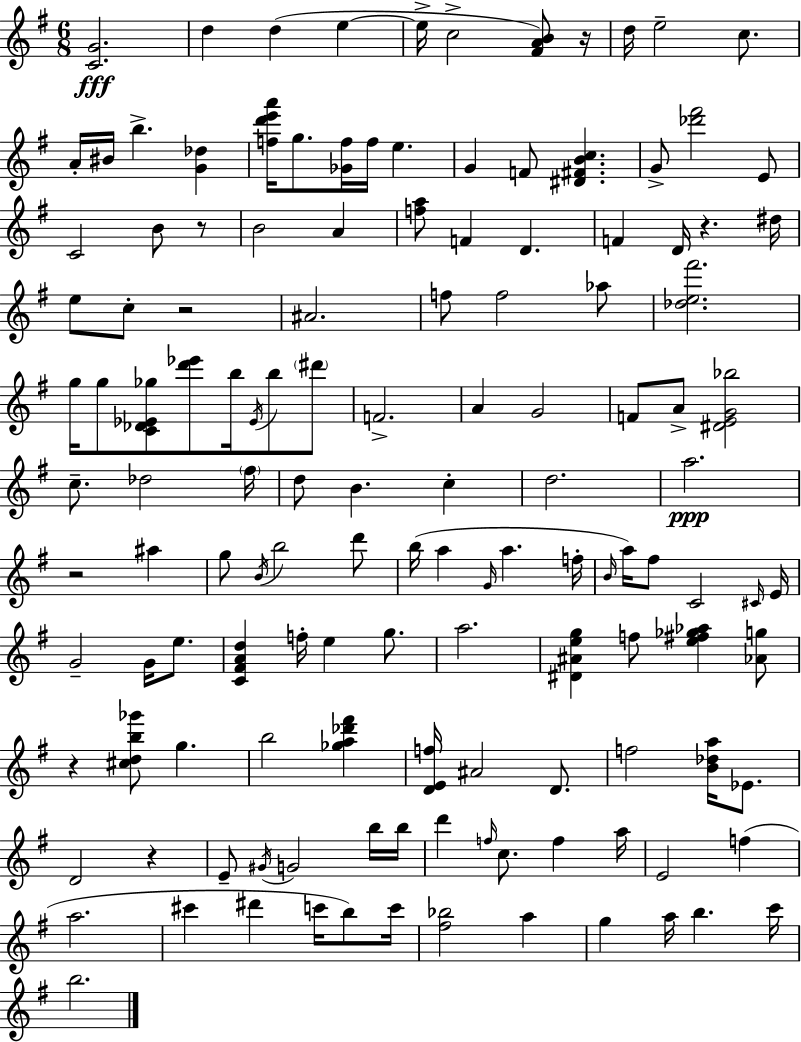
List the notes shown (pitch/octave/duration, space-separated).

[C4,G4]/h. D5/q D5/q E5/q E5/s C5/h [F#4,A4,B4]/e R/s D5/s E5/h C5/e. A4/s B#4/s B5/q. [G4,Db5]/q [F5,D6,E6,A6]/s G5/e. [Gb4,F5]/s F5/s E5/q. G4/q F4/e [D#4,F#4,B4,C5]/q. G4/e [Db6,F#6]/h E4/e C4/h B4/e R/e B4/h A4/q [F5,A5]/e F4/q D4/q. F4/q D4/s R/q. D#5/s E5/e C5/e R/h A#4/h. F5/e F5/h Ab5/e [Db5,E5,F#6]/h. G5/s G5/e [C4,Db4,Eb4,Gb5]/e [D6,Eb6]/e B5/s {Eb4/s} B5/e D#6/e F4/h. A4/q G4/h F4/e A4/e [D#4,E4,G4,Bb5]/h C5/e. Db5/h F#5/s D5/e B4/q. C5/q D5/h. A5/h. R/h A#5/q G5/e {B4/s} B5/h D6/e B5/s A5/q {G4/s} A5/q. F5/s {B4/s} A5/s F#5/e C4/h {C#4/s} E4/s G4/h G4/s E5/e. [C4,F#4,A4,D5]/q F5/s E5/q G5/e. A5/h. [D#4,A#4,E5,G5]/q F5/e [E5,F#5,Gb5,Ab5]/q [Ab4,G5]/e R/q [C#5,D5,B5,Gb6]/e G5/q. B5/h [Gb5,A5,Db6,F#6]/q [D4,E4,F5]/s A#4/h D4/e. F5/h [B4,Db5,A5]/s Eb4/e. D4/h R/q E4/e {G#4/s} G4/h B5/s B5/s D6/q {F5/s} C5/e. F5/q A5/s E4/h F5/q A5/h. C#6/q D#6/q C6/s B5/e C6/s [F#5,Bb5]/h A5/q G5/q A5/s B5/q. C6/s B5/h.